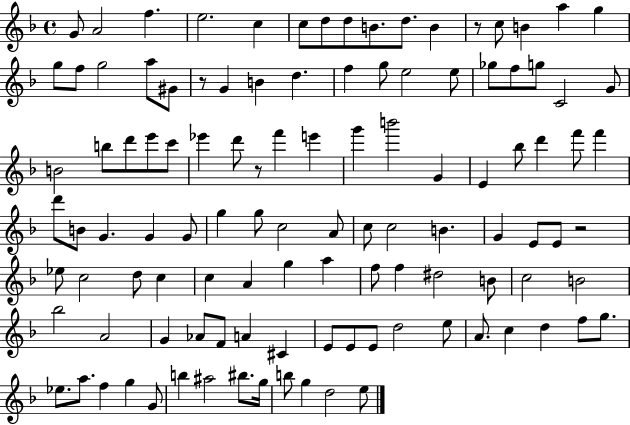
{
  \clef treble
  \time 4/4
  \defaultTimeSignature
  \key f \major
  g'8 a'2 f''4. | e''2. c''4 | c''8 d''8 d''8 b'8. d''8. b'4 | r8 c''8 b'4 a''4 g''4 | \break g''8 f''8 g''2 a''8 gis'8 | r8 g'4 b'4 d''4. | f''4 g''8 e''2 e''8 | ges''8 f''8 g''8 c'2 g'8 | \break b'2 b''8 d'''8 e'''8 c'''8 | ees'''4 d'''8 r8 f'''4 e'''4 | g'''4 b'''2 g'4 | e'4 bes''8 d'''4 f'''8 f'''4 | \break d'''8 b'8 g'4. g'4 g'8 | g''4 g''8 c''2 a'8 | c''8 c''2 b'4. | g'4 e'8 e'8 r2 | \break ees''8 c''2 d''8 c''4 | c''4 a'4 g''4 a''4 | f''8 f''4 dis''2 b'8 | c''2 b'2 | \break bes''2 a'2 | g'4 aes'8 f'8 a'4 cis'4 | e'8 e'8 e'8 d''2 e''8 | a'8. c''4 d''4 f''8 g''8. | \break ees''8. a''8. f''4 g''4 g'8 | b''4 ais''2 bis''8. g''16 | b''8 g''4 d''2 e''8 | \bar "|."
}